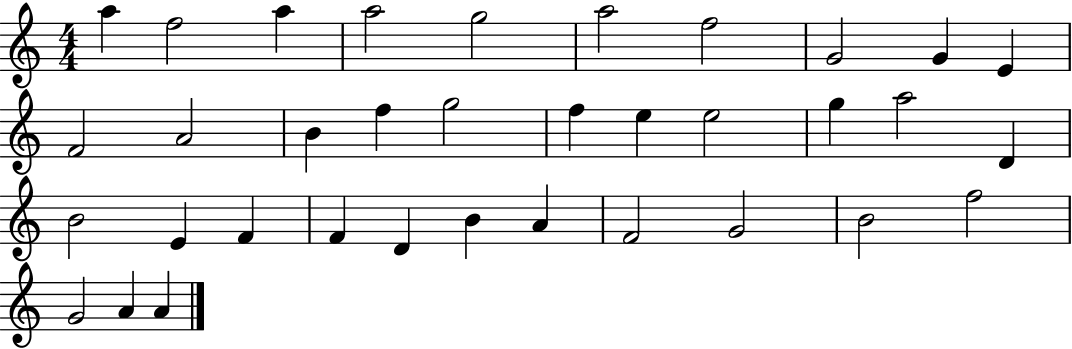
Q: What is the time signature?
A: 4/4